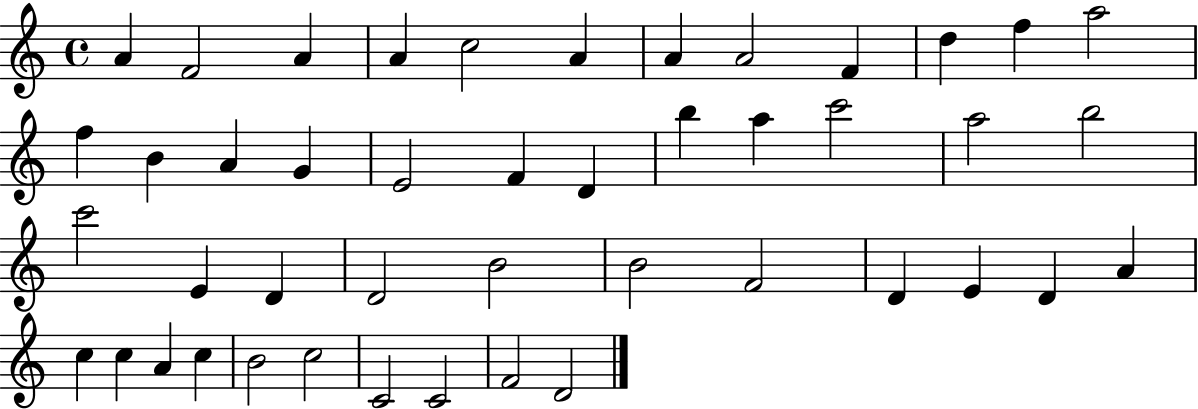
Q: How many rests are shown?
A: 0